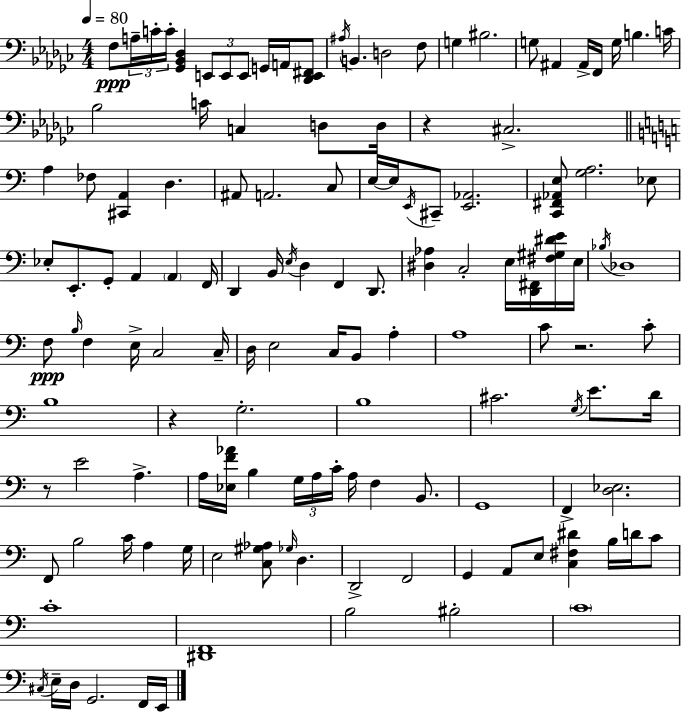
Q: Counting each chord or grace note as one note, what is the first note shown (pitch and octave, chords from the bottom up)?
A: F3